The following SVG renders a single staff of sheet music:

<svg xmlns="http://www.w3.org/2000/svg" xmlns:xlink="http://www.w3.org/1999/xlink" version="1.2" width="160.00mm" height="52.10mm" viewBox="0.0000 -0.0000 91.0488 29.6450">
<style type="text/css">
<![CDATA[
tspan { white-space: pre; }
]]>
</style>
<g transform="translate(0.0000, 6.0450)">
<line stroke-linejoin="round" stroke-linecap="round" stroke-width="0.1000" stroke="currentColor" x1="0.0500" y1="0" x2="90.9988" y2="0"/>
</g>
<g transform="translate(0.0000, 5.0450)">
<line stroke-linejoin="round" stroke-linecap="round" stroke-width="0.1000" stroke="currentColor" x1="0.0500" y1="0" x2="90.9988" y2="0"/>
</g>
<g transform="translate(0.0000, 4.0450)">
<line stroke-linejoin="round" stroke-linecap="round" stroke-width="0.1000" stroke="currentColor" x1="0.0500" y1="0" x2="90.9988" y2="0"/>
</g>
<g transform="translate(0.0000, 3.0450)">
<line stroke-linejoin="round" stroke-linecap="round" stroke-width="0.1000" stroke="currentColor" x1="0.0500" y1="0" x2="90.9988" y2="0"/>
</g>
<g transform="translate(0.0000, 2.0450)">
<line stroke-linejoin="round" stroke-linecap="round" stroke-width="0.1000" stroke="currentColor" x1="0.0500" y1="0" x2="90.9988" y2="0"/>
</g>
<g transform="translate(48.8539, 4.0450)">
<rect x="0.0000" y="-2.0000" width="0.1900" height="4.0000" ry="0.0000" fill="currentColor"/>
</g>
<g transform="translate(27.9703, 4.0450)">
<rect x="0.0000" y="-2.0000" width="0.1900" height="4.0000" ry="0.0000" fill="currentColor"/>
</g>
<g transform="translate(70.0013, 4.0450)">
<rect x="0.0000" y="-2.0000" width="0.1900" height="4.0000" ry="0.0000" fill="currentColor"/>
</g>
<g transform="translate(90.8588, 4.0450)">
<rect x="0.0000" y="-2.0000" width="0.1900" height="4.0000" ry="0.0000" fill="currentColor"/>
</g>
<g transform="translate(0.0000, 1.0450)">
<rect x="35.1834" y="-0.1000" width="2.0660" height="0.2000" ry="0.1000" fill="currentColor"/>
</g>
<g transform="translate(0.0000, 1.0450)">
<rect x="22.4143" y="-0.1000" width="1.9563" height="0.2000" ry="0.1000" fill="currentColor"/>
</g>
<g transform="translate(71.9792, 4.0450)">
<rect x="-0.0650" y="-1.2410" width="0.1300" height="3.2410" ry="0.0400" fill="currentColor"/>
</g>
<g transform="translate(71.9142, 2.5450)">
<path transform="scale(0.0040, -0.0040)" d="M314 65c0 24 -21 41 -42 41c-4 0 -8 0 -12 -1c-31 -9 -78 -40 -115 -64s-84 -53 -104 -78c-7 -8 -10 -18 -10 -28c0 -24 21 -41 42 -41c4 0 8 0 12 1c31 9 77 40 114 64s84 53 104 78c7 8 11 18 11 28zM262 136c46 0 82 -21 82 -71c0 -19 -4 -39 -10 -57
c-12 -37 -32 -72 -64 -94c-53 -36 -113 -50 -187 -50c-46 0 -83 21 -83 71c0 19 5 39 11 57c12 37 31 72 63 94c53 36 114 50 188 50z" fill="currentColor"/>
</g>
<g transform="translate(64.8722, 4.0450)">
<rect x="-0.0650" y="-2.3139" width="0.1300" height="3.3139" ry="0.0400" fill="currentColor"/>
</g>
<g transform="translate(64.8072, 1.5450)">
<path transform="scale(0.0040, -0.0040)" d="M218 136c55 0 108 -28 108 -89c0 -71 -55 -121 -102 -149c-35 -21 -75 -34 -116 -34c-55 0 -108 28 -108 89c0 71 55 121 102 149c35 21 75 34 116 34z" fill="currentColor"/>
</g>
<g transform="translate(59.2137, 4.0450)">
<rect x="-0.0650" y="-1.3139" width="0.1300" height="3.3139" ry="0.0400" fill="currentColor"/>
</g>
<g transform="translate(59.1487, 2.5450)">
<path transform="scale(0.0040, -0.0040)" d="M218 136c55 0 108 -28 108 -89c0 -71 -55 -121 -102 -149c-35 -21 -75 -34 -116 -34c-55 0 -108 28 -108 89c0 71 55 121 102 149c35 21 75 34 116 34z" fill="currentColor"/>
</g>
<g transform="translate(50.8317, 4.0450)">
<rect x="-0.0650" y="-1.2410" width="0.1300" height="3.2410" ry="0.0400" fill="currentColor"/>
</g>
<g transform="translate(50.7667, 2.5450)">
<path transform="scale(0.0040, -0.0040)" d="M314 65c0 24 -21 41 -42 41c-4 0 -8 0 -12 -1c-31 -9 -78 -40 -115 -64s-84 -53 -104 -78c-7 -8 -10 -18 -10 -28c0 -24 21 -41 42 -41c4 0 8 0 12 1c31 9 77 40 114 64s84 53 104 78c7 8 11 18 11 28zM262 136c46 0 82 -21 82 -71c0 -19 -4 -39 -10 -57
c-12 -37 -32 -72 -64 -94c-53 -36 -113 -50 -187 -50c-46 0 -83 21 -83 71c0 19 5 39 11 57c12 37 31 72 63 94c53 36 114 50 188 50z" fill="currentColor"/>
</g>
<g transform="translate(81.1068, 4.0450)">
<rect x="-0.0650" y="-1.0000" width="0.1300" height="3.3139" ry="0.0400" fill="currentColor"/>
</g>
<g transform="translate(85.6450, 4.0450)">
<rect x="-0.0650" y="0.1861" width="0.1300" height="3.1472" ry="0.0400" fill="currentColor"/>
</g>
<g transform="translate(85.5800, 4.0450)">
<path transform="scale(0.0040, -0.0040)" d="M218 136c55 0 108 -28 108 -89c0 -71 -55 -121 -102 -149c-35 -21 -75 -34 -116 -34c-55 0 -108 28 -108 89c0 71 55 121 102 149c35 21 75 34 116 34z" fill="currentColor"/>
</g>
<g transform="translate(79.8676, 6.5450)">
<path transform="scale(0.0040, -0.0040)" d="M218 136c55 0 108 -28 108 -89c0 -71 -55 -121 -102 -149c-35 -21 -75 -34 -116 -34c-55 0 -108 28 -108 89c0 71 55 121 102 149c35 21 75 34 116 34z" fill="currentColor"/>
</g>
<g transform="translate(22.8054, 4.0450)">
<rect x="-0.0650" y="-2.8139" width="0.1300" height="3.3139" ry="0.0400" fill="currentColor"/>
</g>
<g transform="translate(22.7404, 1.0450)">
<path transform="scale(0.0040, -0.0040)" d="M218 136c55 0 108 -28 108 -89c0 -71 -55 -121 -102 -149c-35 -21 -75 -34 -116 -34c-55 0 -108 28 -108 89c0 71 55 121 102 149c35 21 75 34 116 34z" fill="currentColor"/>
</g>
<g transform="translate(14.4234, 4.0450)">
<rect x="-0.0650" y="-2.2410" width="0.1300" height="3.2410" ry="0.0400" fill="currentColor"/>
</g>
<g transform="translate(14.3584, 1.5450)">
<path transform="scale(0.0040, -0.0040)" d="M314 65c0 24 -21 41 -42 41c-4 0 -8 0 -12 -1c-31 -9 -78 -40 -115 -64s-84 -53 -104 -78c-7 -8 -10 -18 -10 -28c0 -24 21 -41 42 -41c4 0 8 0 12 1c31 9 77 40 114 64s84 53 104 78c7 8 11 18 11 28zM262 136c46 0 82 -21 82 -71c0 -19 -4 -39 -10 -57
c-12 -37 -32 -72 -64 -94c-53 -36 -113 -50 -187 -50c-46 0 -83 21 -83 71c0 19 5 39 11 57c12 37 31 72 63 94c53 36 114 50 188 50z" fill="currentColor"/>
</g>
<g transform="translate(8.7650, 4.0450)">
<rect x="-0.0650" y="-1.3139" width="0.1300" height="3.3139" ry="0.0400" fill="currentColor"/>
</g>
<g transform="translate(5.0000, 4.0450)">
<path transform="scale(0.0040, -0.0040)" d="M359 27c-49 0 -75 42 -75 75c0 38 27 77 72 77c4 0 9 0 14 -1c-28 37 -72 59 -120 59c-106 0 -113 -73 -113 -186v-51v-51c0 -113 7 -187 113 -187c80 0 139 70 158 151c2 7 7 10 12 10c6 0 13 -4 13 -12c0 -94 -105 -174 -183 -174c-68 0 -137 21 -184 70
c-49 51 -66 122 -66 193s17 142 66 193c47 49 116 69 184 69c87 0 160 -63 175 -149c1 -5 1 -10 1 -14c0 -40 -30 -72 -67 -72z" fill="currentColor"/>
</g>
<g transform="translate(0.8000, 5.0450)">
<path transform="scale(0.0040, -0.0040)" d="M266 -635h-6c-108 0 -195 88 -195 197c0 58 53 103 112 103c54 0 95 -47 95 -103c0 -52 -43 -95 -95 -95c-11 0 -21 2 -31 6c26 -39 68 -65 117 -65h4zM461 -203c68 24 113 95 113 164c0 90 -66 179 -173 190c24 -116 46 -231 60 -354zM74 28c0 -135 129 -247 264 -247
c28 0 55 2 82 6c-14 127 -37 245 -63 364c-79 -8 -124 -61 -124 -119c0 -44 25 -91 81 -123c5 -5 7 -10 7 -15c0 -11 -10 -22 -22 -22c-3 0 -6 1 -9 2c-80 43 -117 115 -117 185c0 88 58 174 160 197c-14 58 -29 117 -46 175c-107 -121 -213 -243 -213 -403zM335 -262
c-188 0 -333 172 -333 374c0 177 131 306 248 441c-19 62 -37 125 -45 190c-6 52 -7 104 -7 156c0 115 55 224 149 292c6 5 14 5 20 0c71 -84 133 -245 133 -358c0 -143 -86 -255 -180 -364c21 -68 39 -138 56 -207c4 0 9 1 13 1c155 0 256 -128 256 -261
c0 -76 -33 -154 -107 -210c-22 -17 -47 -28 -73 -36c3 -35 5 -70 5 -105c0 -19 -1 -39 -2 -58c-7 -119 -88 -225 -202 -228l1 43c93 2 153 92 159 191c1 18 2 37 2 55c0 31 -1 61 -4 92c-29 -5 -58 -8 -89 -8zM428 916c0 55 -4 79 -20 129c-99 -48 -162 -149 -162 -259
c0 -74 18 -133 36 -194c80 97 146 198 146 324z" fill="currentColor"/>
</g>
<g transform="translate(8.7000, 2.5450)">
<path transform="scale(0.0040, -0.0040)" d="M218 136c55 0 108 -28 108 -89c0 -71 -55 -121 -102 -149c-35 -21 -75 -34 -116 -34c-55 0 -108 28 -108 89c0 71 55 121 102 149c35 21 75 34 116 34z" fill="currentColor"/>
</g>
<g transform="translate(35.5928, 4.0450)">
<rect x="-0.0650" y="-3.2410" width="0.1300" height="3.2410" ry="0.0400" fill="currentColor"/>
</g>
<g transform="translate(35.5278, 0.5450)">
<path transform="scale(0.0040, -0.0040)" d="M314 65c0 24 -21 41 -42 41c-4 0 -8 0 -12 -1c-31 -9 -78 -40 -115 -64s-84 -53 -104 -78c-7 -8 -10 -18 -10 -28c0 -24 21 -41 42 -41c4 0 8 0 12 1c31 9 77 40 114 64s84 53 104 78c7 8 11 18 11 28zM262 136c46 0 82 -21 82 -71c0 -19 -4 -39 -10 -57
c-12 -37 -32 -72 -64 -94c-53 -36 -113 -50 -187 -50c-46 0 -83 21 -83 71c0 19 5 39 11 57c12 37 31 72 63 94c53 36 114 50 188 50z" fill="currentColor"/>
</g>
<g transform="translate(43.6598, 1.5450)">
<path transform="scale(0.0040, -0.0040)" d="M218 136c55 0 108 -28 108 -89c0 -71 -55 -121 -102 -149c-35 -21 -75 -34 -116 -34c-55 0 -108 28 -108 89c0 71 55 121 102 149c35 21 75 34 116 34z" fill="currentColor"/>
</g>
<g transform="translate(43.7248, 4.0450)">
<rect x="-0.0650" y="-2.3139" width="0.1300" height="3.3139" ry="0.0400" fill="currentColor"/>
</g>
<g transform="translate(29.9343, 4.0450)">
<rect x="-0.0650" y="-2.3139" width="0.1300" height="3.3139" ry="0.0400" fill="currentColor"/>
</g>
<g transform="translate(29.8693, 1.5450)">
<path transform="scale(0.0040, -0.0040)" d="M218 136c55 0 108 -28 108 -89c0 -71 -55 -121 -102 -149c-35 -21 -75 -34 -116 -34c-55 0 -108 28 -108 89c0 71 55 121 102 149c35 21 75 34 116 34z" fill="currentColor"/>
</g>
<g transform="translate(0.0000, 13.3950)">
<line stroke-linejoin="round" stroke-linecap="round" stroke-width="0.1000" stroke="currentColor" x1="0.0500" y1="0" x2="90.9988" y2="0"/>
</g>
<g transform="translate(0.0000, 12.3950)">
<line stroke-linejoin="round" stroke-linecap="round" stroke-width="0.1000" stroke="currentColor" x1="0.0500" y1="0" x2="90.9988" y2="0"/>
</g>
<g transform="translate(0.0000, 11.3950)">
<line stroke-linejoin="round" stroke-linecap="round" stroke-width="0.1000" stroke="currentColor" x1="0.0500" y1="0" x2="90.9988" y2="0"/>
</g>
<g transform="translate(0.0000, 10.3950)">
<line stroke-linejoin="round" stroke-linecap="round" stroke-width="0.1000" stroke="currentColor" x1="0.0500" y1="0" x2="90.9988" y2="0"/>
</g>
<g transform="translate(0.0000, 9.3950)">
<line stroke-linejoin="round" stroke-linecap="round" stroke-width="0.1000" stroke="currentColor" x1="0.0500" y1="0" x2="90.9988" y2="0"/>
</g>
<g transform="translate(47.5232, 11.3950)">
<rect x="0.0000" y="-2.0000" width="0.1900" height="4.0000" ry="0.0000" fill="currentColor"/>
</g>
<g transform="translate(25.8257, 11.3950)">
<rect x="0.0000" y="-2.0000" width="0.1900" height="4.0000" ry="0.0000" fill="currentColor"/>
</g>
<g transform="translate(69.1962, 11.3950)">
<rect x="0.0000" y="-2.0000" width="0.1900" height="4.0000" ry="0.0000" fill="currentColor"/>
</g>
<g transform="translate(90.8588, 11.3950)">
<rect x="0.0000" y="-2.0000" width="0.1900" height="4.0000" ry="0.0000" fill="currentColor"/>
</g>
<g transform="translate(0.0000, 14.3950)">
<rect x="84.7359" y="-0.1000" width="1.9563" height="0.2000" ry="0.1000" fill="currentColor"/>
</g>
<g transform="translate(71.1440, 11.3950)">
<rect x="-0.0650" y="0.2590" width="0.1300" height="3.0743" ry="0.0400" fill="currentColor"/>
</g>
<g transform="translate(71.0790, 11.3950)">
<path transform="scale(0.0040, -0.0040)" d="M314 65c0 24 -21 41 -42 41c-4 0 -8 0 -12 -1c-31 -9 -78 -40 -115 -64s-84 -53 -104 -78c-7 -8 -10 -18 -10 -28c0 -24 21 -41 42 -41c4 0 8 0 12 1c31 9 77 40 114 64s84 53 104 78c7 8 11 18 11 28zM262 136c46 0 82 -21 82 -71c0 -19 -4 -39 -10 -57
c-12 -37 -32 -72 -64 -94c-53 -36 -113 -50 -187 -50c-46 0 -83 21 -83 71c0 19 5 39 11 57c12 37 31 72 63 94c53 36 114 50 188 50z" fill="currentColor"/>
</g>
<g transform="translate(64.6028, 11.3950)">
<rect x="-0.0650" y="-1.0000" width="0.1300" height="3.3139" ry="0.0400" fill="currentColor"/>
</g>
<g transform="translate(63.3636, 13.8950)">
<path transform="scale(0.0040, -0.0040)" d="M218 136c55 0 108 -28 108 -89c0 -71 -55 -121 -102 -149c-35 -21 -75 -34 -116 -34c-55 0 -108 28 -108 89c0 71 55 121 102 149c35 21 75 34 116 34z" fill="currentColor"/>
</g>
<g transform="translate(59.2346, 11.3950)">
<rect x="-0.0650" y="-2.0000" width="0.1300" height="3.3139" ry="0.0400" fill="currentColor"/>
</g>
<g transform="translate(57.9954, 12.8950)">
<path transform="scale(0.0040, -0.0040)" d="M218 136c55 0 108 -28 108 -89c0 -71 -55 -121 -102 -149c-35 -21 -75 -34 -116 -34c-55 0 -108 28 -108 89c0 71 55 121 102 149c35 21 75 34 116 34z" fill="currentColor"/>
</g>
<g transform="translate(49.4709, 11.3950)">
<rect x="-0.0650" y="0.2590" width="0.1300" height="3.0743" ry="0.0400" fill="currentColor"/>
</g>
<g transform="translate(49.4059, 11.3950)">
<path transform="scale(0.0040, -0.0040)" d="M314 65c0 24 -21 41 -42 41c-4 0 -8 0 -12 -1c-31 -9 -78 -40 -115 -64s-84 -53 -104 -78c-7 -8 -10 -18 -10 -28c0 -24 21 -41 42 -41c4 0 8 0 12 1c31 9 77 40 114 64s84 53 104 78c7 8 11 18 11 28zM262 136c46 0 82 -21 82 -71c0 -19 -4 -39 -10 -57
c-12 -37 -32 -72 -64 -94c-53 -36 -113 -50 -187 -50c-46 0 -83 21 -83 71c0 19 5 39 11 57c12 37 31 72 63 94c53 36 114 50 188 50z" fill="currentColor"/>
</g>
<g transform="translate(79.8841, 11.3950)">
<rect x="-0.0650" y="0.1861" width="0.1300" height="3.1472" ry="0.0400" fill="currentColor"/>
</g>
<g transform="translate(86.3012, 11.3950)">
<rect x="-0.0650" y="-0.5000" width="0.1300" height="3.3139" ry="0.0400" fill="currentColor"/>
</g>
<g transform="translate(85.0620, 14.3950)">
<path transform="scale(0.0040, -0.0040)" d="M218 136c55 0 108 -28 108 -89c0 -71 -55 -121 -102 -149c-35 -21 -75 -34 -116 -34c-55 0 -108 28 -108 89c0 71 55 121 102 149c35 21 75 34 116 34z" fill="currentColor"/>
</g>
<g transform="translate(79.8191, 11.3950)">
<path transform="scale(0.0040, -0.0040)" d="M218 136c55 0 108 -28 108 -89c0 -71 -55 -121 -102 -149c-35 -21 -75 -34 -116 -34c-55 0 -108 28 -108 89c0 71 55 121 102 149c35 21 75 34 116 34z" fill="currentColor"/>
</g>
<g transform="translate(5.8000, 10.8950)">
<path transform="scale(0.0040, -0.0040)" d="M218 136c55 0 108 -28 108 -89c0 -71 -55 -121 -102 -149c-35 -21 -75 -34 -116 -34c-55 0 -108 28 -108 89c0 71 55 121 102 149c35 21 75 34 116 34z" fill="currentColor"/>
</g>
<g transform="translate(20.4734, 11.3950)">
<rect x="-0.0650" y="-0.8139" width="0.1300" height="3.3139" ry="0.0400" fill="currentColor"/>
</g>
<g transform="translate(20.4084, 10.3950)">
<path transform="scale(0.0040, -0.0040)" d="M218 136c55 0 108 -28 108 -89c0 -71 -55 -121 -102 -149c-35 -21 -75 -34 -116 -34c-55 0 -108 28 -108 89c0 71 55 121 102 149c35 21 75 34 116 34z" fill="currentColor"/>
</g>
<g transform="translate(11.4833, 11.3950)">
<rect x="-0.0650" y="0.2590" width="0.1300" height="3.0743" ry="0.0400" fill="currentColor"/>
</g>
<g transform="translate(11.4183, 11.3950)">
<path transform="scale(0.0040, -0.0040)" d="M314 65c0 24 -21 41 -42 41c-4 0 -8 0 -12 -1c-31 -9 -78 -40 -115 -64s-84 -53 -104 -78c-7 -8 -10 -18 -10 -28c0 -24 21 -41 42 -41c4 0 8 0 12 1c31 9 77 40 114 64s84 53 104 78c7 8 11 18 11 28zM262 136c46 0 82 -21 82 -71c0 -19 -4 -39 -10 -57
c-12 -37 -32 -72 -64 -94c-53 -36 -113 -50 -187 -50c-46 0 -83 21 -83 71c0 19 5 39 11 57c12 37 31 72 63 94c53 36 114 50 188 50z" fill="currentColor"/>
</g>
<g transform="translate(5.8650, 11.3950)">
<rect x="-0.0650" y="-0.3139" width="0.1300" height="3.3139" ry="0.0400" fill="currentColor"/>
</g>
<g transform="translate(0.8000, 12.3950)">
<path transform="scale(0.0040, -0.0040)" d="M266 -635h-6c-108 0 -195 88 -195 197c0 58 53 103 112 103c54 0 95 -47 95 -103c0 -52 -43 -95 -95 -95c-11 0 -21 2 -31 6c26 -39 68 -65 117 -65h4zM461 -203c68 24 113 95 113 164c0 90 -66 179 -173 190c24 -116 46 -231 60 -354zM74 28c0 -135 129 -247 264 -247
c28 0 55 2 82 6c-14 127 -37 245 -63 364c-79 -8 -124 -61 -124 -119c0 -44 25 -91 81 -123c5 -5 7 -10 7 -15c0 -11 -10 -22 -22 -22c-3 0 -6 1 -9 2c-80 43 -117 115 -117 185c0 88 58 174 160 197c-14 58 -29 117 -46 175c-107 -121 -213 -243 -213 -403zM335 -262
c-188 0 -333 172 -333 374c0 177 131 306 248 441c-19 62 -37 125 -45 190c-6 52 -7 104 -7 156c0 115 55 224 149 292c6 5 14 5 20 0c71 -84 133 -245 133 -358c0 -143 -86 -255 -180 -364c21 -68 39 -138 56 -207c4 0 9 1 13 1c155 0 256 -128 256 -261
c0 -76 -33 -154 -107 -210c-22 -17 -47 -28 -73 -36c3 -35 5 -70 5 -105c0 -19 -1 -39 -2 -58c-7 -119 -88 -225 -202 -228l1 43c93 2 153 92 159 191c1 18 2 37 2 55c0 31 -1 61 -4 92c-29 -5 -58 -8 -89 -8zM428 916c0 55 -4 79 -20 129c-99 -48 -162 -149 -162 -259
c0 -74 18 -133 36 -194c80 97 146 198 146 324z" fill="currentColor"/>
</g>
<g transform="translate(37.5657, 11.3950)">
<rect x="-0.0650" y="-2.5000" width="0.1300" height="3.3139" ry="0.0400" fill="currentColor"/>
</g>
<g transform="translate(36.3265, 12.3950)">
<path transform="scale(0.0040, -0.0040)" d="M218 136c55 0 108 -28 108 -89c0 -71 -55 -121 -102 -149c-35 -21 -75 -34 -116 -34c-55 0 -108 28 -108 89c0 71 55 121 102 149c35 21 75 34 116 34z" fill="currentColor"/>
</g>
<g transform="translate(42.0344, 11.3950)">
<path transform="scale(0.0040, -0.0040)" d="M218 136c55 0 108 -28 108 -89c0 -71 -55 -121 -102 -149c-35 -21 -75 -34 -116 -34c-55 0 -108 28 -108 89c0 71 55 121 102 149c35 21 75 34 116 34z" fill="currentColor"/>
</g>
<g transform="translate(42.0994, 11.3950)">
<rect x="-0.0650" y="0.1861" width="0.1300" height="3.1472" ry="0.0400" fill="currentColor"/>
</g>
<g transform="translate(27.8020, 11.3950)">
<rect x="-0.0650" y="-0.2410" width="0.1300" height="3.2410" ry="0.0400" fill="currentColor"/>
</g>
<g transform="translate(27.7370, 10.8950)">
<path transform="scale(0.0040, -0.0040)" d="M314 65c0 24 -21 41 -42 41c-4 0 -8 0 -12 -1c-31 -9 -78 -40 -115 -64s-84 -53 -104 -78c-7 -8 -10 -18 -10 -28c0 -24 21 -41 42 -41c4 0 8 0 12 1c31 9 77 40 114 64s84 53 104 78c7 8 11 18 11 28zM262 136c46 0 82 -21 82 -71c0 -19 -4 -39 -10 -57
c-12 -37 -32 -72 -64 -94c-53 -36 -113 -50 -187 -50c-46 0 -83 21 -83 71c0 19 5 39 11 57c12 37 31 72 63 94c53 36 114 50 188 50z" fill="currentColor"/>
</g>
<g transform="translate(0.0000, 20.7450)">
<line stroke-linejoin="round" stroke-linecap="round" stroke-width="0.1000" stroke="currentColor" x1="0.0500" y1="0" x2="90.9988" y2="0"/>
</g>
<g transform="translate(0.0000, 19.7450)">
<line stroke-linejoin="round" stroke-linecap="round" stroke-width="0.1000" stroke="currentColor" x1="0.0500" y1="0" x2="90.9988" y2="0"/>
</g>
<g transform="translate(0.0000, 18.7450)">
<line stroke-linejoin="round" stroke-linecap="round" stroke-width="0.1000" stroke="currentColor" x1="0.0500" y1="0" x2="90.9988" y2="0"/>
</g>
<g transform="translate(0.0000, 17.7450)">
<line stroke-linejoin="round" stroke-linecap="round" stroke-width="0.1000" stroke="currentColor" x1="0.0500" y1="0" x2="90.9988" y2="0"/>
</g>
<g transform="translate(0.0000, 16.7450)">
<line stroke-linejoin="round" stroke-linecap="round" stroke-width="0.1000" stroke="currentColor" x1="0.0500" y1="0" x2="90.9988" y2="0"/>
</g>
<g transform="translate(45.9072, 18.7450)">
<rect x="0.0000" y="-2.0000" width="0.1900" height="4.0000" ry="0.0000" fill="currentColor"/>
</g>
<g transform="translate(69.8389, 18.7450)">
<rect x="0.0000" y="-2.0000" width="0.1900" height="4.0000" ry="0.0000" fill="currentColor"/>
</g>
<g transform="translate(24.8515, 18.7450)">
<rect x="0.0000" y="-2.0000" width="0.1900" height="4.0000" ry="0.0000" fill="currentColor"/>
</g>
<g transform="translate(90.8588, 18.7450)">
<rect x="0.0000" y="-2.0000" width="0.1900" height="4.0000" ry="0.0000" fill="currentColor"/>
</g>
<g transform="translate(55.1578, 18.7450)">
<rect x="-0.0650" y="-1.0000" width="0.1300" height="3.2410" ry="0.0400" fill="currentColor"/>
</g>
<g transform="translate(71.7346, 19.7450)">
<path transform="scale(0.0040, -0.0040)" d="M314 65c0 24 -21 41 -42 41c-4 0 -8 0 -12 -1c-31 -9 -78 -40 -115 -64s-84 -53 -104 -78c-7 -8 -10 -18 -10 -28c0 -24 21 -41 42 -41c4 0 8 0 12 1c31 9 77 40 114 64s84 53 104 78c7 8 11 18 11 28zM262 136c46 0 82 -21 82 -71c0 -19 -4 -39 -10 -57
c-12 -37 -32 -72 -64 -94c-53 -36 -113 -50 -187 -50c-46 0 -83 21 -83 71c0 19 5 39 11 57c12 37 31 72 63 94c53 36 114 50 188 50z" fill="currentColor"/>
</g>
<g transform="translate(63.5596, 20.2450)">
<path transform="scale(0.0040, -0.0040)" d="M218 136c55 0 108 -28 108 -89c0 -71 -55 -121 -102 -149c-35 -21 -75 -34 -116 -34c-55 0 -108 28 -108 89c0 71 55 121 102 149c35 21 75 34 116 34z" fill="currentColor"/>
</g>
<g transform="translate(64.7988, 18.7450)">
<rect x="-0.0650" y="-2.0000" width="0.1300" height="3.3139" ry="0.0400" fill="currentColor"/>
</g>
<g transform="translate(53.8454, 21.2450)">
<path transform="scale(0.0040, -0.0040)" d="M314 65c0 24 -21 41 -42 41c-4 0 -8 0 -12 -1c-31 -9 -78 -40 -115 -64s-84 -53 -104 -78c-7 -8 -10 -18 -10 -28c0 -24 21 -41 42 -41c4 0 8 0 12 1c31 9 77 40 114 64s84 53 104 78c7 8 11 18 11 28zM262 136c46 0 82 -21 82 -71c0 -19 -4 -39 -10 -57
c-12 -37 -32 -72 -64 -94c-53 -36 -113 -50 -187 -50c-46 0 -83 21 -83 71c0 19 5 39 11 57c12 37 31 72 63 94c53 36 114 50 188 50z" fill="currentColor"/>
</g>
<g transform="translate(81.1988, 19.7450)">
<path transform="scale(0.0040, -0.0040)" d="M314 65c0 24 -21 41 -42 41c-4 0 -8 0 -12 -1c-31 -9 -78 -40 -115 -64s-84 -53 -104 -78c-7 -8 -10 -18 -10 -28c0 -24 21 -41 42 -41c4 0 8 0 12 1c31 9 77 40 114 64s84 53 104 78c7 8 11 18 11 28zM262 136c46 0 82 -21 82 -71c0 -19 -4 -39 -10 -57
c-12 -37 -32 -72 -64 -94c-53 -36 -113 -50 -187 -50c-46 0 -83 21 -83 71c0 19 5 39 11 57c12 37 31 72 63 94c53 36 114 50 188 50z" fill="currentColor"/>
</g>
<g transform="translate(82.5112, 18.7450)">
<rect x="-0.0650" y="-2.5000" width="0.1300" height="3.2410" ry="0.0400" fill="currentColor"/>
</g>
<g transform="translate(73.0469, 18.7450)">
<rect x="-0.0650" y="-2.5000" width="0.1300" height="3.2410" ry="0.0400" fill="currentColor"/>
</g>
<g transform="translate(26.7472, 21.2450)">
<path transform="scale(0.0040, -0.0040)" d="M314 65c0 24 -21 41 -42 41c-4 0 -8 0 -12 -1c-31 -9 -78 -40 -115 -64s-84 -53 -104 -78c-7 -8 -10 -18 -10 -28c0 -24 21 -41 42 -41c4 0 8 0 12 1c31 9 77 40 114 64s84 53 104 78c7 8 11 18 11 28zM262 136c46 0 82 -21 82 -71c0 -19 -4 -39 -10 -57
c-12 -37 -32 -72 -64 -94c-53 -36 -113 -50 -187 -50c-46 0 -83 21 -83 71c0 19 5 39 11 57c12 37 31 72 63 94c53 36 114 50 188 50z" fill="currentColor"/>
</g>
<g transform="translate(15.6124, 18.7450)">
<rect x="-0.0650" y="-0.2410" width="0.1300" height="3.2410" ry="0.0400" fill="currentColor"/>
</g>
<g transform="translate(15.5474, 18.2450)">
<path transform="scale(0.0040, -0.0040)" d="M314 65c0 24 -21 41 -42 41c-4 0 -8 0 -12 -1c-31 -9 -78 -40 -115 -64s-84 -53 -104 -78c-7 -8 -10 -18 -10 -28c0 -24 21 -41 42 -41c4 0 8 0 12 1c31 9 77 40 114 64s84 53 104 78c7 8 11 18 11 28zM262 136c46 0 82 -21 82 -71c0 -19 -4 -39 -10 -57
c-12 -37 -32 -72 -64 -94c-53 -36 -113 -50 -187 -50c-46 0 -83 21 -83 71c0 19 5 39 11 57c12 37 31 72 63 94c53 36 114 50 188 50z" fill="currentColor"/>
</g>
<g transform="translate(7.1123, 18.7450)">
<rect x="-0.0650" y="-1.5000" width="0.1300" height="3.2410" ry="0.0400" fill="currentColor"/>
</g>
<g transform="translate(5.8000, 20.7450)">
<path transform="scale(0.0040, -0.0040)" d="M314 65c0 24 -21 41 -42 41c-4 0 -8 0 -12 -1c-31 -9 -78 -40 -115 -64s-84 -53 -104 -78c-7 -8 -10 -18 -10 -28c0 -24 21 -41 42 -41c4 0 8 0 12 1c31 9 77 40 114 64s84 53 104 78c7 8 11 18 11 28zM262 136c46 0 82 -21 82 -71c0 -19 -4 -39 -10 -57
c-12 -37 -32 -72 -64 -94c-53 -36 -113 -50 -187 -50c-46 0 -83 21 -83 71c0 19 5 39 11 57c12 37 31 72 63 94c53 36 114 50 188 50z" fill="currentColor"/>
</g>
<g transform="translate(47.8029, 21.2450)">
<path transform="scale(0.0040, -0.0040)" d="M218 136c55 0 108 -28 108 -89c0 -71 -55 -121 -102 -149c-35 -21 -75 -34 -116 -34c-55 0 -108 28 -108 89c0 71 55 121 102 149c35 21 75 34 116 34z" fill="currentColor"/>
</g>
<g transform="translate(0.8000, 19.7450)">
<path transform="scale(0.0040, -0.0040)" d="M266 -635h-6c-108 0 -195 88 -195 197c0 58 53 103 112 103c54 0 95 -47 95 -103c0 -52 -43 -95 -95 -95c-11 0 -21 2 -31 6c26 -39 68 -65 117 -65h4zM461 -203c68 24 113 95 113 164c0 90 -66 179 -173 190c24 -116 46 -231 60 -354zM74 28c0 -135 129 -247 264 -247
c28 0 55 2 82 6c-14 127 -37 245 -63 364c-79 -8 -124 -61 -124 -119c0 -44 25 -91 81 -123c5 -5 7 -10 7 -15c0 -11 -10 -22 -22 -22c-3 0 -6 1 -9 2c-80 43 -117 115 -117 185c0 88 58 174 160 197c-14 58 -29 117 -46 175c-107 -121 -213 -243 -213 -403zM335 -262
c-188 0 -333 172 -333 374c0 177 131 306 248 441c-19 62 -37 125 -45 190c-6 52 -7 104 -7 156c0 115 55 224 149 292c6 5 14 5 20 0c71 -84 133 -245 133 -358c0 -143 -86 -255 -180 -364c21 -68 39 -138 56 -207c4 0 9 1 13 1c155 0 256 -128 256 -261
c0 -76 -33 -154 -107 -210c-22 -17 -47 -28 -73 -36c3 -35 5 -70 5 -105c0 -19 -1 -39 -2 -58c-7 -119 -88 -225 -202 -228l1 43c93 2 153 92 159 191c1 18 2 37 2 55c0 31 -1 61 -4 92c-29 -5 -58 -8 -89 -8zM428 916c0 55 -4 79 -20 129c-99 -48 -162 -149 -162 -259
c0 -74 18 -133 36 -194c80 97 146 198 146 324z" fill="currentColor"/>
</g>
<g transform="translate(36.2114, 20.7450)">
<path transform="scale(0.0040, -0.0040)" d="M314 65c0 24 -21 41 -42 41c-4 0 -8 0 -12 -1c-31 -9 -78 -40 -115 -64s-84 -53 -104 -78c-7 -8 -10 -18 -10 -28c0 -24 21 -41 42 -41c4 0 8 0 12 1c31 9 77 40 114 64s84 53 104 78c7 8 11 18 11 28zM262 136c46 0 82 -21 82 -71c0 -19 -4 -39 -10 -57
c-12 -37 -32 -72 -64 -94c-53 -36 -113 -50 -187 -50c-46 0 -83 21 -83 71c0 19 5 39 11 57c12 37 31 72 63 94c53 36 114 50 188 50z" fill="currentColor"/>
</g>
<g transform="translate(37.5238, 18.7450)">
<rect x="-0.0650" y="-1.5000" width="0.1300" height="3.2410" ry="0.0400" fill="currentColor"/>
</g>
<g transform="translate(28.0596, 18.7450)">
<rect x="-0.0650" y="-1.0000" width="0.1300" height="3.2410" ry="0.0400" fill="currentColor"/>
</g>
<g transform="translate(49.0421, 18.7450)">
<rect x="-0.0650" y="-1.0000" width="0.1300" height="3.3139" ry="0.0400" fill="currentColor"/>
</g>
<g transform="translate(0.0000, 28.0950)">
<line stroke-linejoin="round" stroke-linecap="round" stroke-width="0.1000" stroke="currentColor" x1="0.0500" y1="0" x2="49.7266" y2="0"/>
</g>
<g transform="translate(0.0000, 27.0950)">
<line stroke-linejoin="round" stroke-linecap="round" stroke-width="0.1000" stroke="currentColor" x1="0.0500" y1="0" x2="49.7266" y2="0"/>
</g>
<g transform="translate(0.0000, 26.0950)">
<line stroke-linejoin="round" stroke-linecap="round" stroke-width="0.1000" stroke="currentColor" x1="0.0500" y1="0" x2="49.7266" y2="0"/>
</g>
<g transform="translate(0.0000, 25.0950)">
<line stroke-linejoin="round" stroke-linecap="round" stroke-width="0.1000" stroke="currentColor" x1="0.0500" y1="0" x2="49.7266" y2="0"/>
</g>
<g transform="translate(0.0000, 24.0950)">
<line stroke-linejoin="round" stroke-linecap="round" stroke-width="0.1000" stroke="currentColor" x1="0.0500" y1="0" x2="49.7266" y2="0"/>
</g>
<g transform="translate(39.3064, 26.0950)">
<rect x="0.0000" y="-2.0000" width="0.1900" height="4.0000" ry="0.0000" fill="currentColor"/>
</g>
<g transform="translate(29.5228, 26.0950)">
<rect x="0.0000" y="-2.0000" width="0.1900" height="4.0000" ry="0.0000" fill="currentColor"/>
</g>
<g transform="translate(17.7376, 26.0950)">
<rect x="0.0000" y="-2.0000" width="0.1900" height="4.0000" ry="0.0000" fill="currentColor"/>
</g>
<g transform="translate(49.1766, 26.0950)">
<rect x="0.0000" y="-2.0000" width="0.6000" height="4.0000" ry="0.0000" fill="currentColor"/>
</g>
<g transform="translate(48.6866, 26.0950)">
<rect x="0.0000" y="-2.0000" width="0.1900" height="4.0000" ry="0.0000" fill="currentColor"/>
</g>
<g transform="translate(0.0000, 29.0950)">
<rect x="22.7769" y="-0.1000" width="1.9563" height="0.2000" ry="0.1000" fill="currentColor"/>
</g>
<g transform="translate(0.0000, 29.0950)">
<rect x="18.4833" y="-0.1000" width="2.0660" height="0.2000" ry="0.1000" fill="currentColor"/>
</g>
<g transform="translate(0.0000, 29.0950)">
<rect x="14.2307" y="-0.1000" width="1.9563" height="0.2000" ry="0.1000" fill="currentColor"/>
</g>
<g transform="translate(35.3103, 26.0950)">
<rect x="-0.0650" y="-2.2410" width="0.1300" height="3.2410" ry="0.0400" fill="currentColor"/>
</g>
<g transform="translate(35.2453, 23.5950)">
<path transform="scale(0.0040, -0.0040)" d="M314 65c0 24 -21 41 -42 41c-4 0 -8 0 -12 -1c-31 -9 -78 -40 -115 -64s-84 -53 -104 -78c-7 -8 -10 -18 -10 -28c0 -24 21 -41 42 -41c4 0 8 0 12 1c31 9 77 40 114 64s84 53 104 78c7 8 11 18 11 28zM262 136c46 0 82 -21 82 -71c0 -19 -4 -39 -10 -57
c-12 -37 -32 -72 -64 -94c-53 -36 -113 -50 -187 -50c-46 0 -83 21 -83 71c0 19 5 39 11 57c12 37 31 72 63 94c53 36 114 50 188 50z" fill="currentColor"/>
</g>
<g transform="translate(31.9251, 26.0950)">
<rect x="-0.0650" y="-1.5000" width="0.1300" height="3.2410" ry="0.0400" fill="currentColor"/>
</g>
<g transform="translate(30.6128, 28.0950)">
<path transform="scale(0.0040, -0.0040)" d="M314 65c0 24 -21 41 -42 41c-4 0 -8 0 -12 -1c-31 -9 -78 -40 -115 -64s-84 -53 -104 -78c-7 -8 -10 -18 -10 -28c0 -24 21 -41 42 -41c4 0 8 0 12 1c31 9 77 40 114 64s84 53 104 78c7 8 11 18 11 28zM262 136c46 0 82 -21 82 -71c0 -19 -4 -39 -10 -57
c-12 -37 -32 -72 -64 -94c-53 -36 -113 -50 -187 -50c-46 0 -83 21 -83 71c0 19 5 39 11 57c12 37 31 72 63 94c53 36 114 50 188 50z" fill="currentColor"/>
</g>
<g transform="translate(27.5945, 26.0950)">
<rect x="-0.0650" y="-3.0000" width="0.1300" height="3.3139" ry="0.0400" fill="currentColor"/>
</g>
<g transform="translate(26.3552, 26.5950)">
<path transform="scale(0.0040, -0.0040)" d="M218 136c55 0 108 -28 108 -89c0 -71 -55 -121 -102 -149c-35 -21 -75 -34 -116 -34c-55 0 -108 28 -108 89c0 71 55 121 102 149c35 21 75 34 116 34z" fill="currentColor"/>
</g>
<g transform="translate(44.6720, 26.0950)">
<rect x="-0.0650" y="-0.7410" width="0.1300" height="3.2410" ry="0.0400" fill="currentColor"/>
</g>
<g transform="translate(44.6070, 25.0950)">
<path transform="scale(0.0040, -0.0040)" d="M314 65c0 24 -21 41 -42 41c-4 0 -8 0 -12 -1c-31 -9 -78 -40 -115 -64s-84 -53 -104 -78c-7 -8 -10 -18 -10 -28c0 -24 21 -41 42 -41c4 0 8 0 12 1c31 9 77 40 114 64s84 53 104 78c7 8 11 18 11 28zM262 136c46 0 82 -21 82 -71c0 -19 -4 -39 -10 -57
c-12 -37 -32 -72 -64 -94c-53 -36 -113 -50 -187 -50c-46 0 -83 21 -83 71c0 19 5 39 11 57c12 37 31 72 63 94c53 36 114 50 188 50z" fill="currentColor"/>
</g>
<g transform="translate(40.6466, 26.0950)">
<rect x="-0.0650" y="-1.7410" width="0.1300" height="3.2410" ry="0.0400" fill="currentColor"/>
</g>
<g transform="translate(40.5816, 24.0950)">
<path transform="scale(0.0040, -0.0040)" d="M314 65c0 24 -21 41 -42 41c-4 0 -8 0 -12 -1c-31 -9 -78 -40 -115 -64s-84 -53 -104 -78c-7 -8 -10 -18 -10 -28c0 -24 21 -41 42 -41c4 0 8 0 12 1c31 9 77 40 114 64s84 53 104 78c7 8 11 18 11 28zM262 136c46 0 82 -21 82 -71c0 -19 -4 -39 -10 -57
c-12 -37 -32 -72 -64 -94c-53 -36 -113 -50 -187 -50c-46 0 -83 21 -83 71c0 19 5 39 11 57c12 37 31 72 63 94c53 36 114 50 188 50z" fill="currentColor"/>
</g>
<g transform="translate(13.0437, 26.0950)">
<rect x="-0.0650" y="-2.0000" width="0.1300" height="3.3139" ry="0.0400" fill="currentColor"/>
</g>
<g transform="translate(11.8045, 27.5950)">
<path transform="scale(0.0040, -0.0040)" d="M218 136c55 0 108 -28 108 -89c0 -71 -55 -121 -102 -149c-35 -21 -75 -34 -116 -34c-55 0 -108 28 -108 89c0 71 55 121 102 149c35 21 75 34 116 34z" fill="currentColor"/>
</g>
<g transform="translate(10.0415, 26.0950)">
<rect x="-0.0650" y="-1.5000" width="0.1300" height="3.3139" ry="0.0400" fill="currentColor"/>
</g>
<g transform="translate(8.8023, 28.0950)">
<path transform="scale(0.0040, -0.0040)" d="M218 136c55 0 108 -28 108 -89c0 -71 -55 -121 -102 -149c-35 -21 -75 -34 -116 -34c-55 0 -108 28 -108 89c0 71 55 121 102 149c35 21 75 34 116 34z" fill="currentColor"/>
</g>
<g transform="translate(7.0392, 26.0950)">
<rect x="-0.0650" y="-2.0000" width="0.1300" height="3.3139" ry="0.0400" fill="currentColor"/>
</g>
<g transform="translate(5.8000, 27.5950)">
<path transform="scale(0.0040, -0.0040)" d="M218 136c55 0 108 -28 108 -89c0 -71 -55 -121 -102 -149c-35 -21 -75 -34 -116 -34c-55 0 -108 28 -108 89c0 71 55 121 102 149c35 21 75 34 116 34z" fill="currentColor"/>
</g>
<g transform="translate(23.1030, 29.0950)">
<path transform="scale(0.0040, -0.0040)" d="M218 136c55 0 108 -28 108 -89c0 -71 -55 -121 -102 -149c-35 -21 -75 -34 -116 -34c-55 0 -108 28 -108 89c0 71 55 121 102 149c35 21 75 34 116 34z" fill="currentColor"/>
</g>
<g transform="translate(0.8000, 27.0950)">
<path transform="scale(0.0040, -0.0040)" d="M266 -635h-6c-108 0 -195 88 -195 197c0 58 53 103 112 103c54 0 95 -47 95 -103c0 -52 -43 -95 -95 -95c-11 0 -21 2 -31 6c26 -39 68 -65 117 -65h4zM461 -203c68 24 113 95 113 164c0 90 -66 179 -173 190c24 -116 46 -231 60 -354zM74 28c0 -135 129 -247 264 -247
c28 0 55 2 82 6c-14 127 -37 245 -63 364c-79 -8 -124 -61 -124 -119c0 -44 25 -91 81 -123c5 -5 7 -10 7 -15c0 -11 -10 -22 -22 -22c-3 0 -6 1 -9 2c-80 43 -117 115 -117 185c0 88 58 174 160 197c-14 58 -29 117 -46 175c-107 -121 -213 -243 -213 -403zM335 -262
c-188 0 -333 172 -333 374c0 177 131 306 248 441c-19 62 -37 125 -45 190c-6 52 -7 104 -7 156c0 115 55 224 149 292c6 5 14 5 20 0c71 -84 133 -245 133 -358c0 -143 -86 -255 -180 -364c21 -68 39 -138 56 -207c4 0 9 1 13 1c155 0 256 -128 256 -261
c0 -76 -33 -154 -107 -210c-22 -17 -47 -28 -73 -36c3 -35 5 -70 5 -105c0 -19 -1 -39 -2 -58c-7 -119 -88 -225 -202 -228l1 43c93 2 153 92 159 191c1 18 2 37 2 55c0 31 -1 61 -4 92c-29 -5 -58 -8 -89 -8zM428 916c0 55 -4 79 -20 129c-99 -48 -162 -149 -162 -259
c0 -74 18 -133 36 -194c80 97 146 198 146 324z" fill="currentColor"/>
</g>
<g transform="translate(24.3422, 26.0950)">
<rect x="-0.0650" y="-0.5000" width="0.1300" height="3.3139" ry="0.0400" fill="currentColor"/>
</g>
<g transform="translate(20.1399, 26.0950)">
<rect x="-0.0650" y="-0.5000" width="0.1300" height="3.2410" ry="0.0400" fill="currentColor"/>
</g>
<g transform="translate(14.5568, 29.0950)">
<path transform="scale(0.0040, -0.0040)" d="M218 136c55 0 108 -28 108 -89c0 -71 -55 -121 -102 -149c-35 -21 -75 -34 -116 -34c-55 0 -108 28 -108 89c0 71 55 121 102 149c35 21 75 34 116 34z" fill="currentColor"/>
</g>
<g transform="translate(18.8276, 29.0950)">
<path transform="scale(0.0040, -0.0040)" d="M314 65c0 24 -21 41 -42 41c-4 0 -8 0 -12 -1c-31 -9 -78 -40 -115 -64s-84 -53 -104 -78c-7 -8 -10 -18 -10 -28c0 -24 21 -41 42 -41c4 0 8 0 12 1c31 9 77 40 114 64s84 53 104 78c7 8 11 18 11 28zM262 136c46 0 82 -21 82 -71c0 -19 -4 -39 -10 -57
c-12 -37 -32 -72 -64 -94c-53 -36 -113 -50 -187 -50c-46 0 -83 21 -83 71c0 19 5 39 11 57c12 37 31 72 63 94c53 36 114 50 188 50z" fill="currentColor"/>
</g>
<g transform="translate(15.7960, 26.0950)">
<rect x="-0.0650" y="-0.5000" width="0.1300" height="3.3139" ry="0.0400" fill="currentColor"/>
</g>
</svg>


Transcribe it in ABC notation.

X:1
T:
M:C
L:1/8
K:C
e2 g4 a2 | g2 b4 g2 | e4 e2 g2 | e4 D2 B2 |
c2 B4 d2 | c4 G2 B2 | B4 F2 D2 | B4 B2 C2 |
E4 c4 | D4 E4 | D2 D4 F2 | G4 G4 |
F2 E2 F2 C2 | C4 C2 A2 | E4 g4 | f4 d4 |]